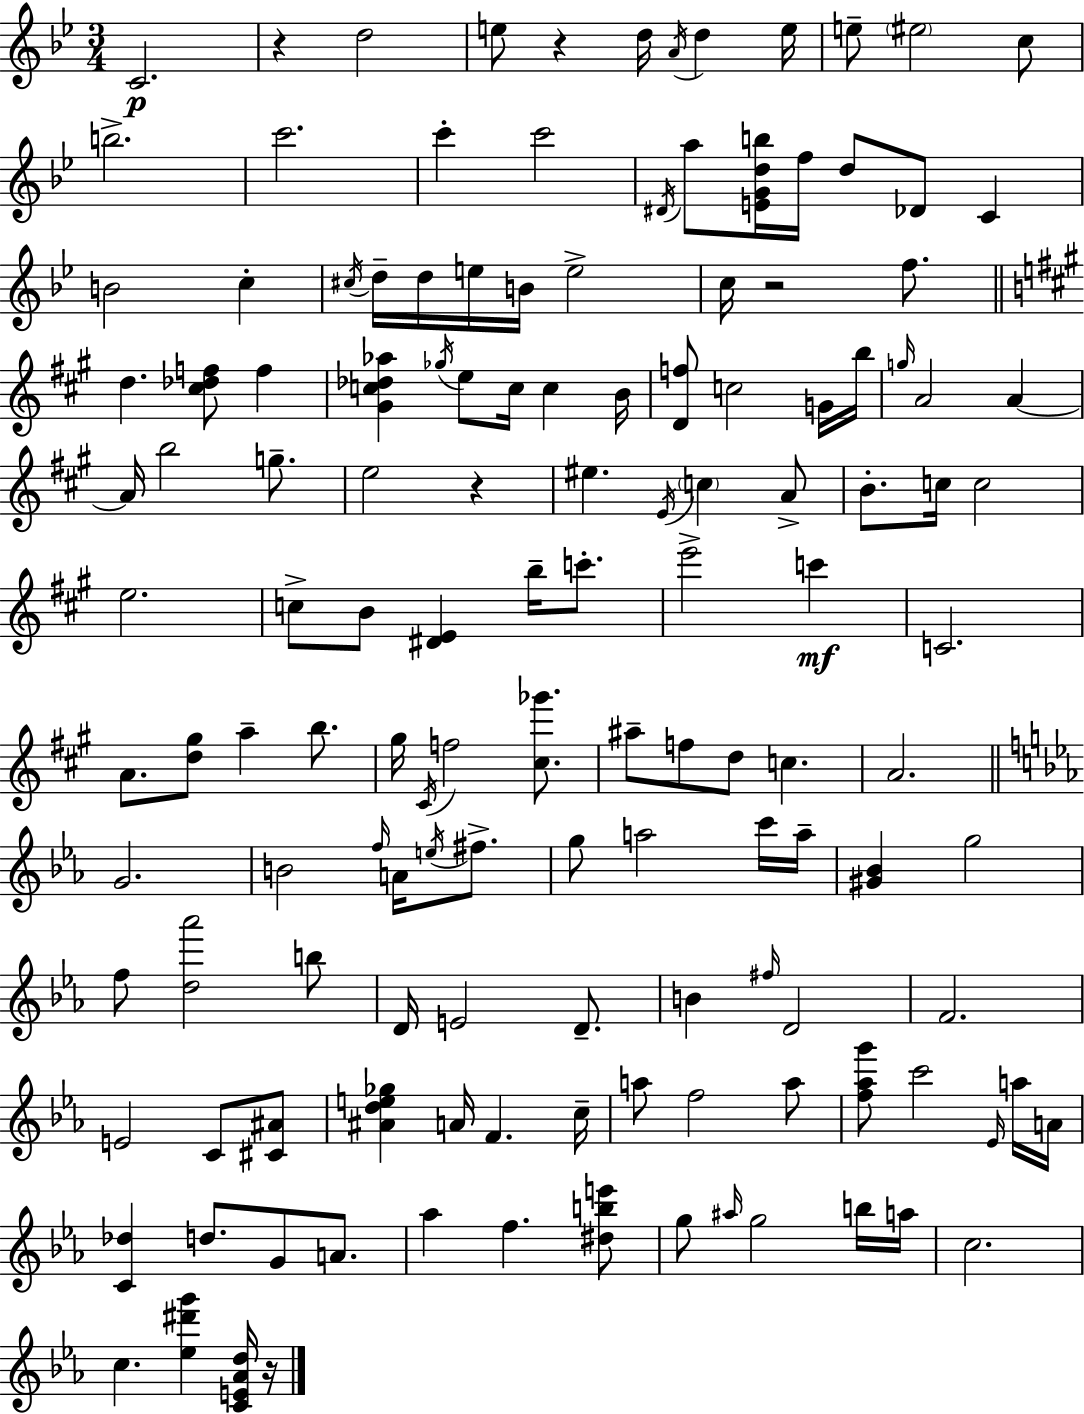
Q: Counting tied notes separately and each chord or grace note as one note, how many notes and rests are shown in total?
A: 138